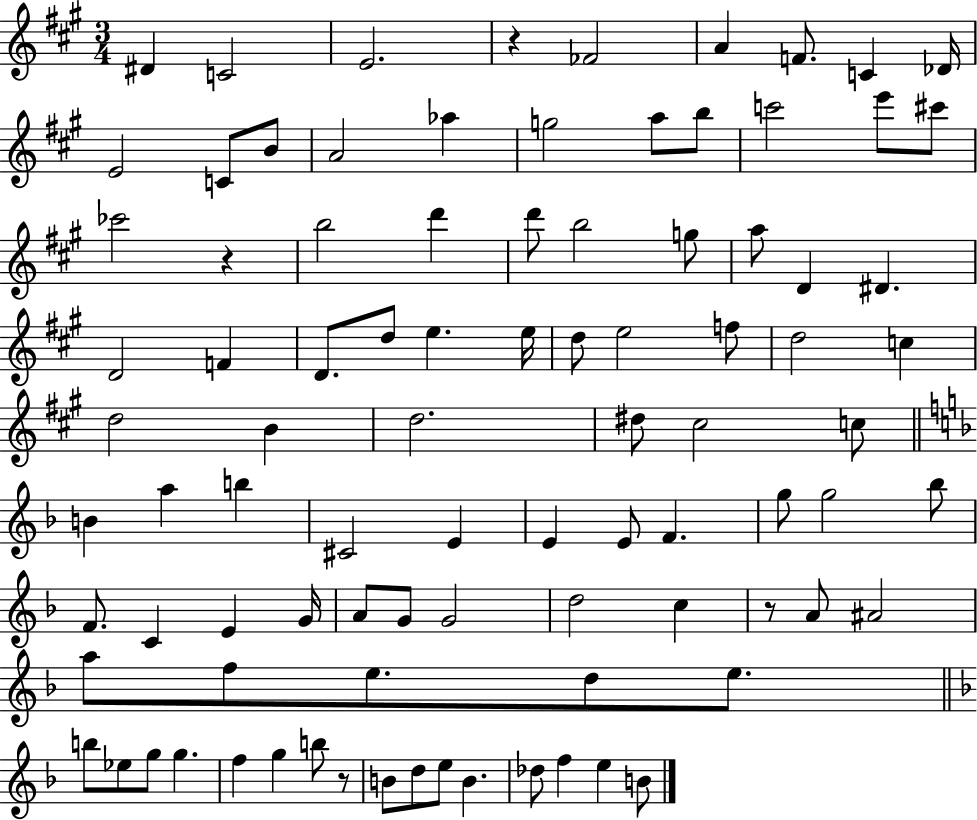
X:1
T:
M:3/4
L:1/8
K:A
^D2 =C4 | E6 | z2 _F4 | A2 =F3/2 =C2 _D/2 |
E4 =C B | A4 _a2 | =g4 a b | =c'4 e' ^c' |
_c'4 z2 | b4 d'2 | d' b4 =g | a D2 ^D3 |
D4 =F2 | D3/2 d e3 e/2 | d e4 =f | d4 =c2 |
d4 B2 | d6 | ^d c4 =c ||
K:F
=B2 a2 =b2 | ^C4 E2 | E2 E F3 | g g4 b |
F3/2 C2 E2 G/2 | A G G4 | d4 c2 | z A ^A4 |
a f e3/2 d e3/2 ||
K:Dm
=b _e g g3 | f2 g2 =b z | =B d e =B3 | _d f2 e2 =B |]